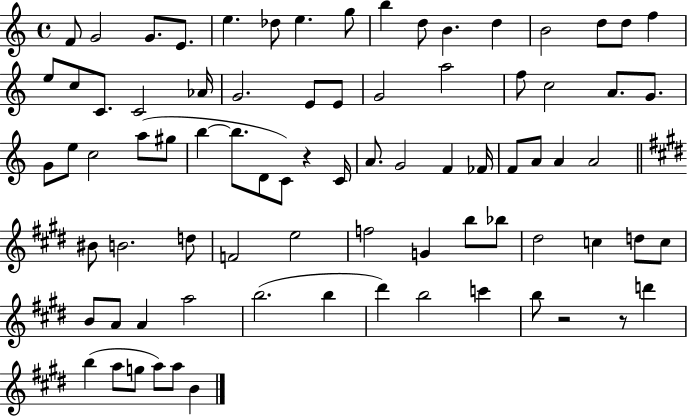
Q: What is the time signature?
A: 4/4